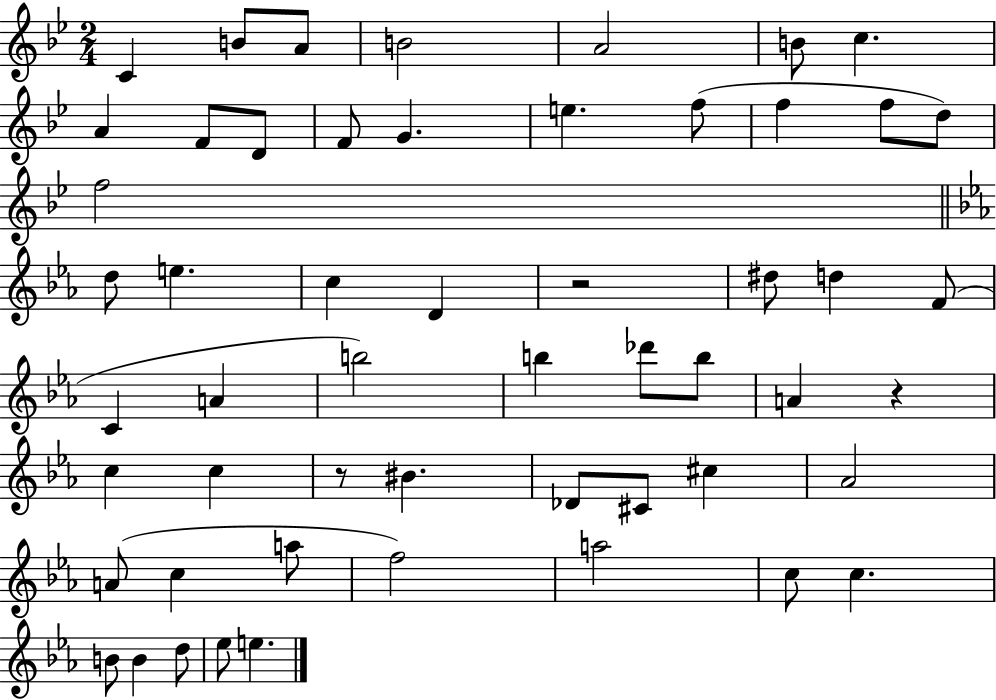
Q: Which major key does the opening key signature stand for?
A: Bb major